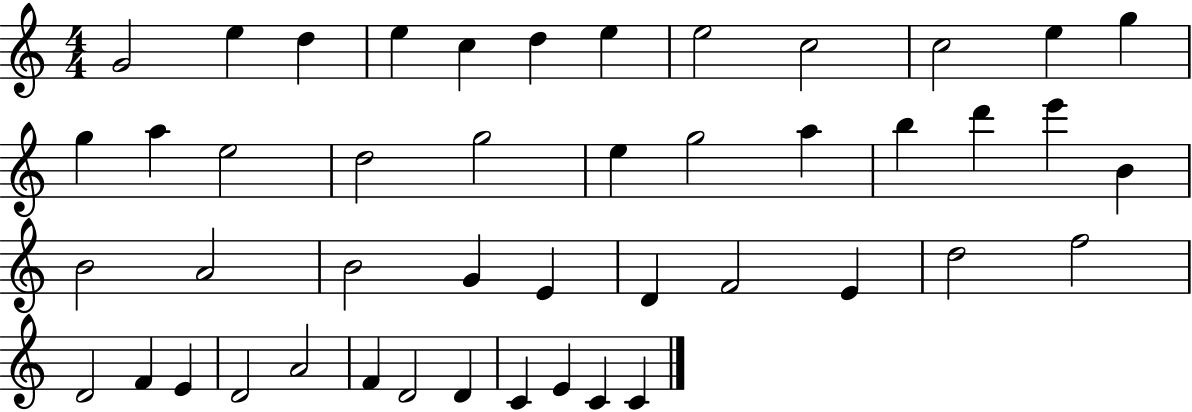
G4/h E5/q D5/q E5/q C5/q D5/q E5/q E5/h C5/h C5/h E5/q G5/q G5/q A5/q E5/h D5/h G5/h E5/q G5/h A5/q B5/q D6/q E6/q B4/q B4/h A4/h B4/h G4/q E4/q D4/q F4/h E4/q D5/h F5/h D4/h F4/q E4/q D4/h A4/h F4/q D4/h D4/q C4/q E4/q C4/q C4/q